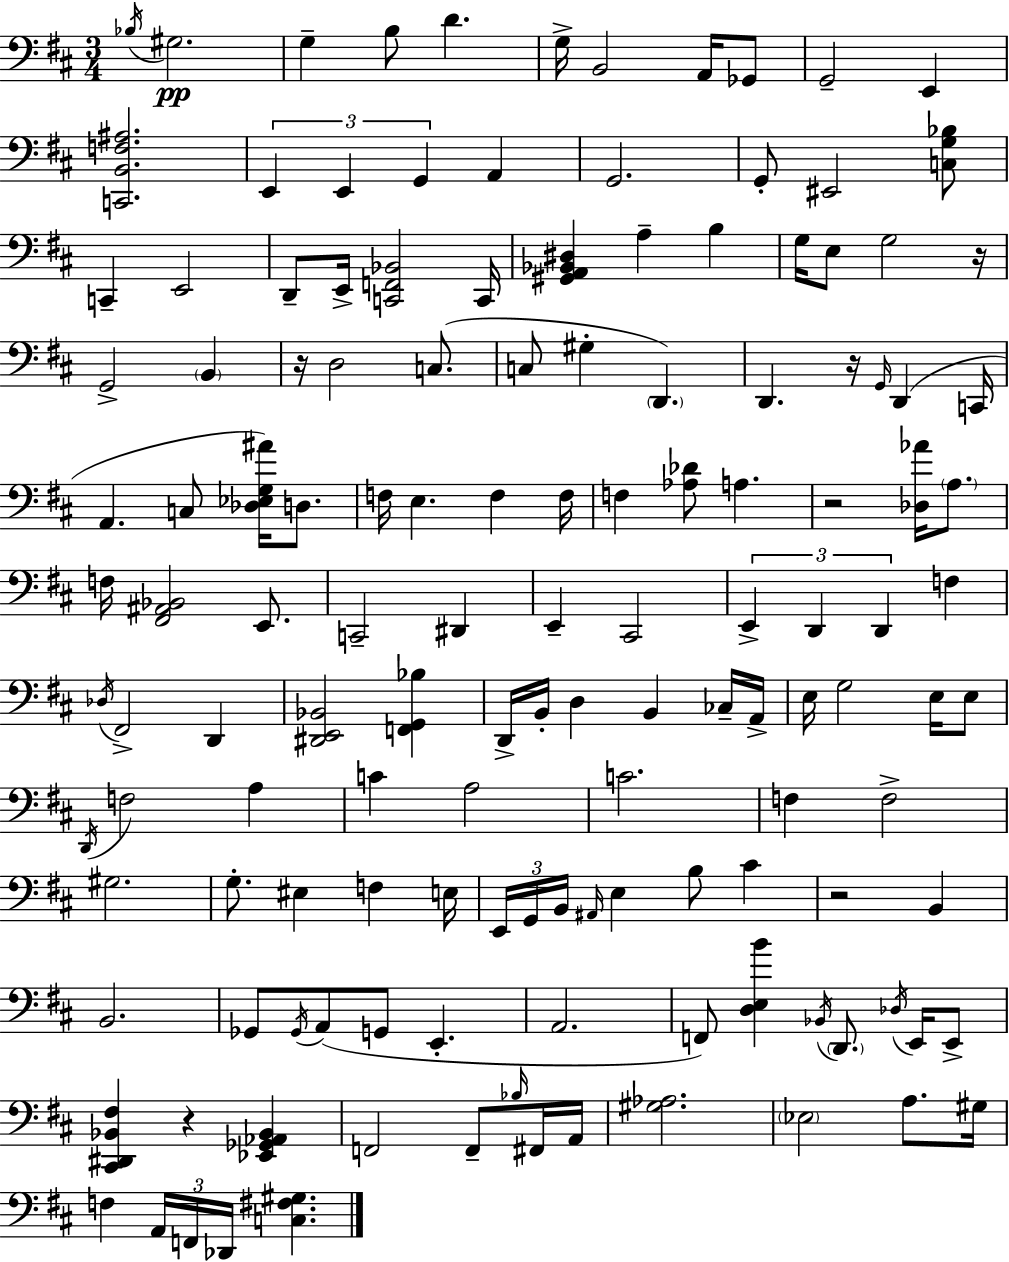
X:1
T:
M:3/4
L:1/8
K:D clef=bass
{/_B,/2} !pp!^G,6 | !tenuto!G,2 B, D3 | !accent!G,/2 B,,4 A,,/2 _G,, | !tenuto!G,,4 E,,2 |
[=C,,B,,=F,^A,]6 | (3E,,2 E,,2 G,,2 A,,2 | G,,6 | .G,, ^E,,4 [=C,G,_B,] |
!tenuto!=C,,2 E,,4 | !tenuto!D,, !accent!E,,/2 [=C,,=F,,_B,,]4 =C,,/2 | [^G,,A,,_B,,^D,]2 !tenuto!A,2 =B,2 | G,/2 E, G,4 z/2 |
!accent!G,,4 B,,2 | z/2 D,4 (=C,3/2 | =C, .^G,2 D,,3) | D,,3 z/2 {G,,/2} (D,,2 =C,,/2 |
A,,3 =C, [_D,_E,G,^A]/2) =D,3/2 | =F,/2 E,3 =F,2 =F,/2 | =F,2 [_A,_D] =A,3 | z4 [_D,_A]/2 =A,3/2 |
=F,/2 [^F,,^A,,_B,,]4 E,,3/2 | !tenuto!=C,,4 ^D,,2 | !tenuto!E,,2 C,,4 | (3!accent!E,,2 D,,2 D,,2 =F,2 |
{/_D,/2} !accent!F,,4 =D,,2 | [^D,,E,,_B,,]4 [=F,,G,,_B,]2 | !accent!D,,/2 .B,,/2 D,2 B,,2 !tenuto!_C,/2 !accent!A,,/2 | E,/2 G,4 E,/2 E, |
{/D,,/2} =F,4 A,2 | =C2 A,4 | =C6 | =F,2 !accent!=F,4 |
^G,6 | .G,3/2 ^E,2 =F,2 =E,/2 | (3E,,/2 G,,/2 B,,/2 {^A,,/2} E,2 B, C2 | z4 B,,2 |
B,,6 | _G,, {/_G,,/2} (A,, =G,, .E,,3 | A,,6 | =F,,) [D,E,B]2 {/_B,,/2} D,,3/2 {/_D,/2} E,,/2 !accent!E,, |
[C,,^D,,_B,,F,]2 z2 [_E,,_G,,_A,,_B,,]2 | =F,,4 !tenuto!=F,, {_B,/2} ^F,,/2 A,,/2 | [^G,_A,]6 | _E,4 A,3/2 ^G,/2 |
=F,2 (3A,,/2 =F,,/2 _D,,/2 [=C,^F,^G,]3 |]